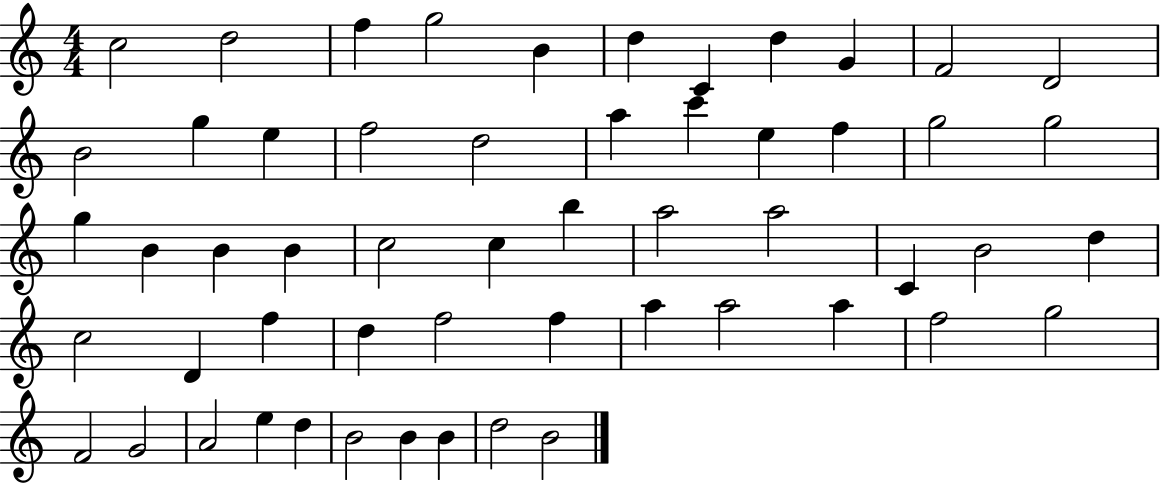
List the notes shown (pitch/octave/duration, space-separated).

C5/h D5/h F5/q G5/h B4/q D5/q C4/q D5/q G4/q F4/h D4/h B4/h G5/q E5/q F5/h D5/h A5/q C6/q E5/q F5/q G5/h G5/h G5/q B4/q B4/q B4/q C5/h C5/q B5/q A5/h A5/h C4/q B4/h D5/q C5/h D4/q F5/q D5/q F5/h F5/q A5/q A5/h A5/q F5/h G5/h F4/h G4/h A4/h E5/q D5/q B4/h B4/q B4/q D5/h B4/h